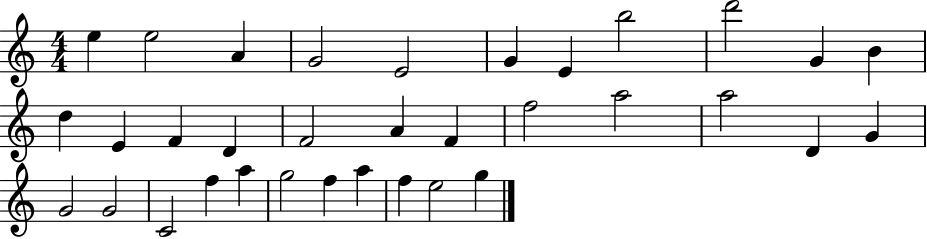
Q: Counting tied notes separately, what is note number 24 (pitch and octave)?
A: G4